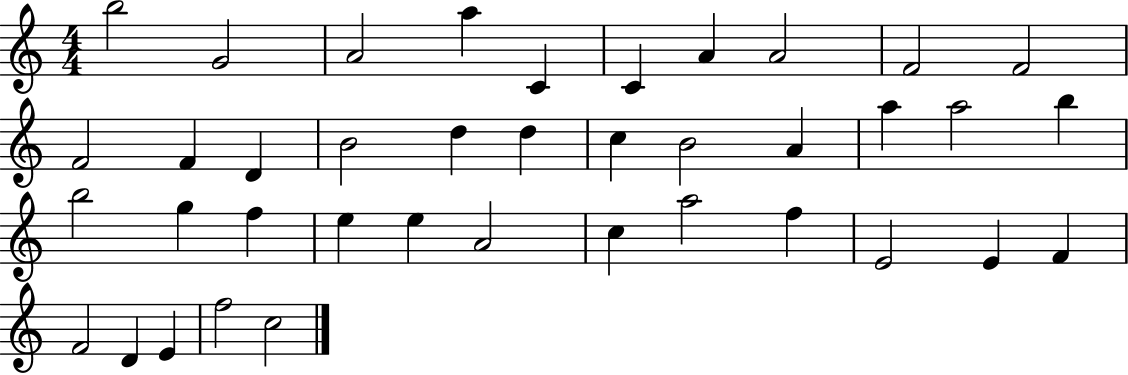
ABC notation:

X:1
T:
M:4/4
L:1/8
K:C
b4 G4 | A4 a2 C2 | C2 A2 A4 | F4 F4 |
F4 F2 D2 | B4 d2 d2 | c2 B4 A2 | a2 a4 b2 |
b4 g2 f2 | e2 e2 A4 | c2 a4 f2 | E4 E2 F2 |
F4 D2 E2 | f4 c4 |]